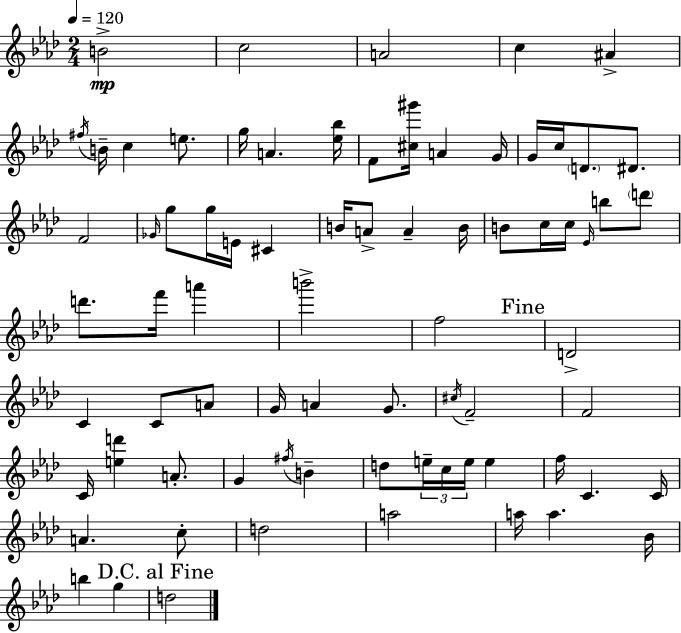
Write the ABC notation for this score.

X:1
T:
M:2/4
L:1/8
Q:1/4=120
K:Ab
!mp!!accent!=B4 | c4 | =A4 | c2 !accent!^A2 |
{/^f/2} !tenuto!=B/2 c2 =e3/2 | g/2 =A3 [eb]/2 | F [^c^g']/2 =A2 =G/2 | G/2 c/2 =D3/2 ^D3/2 |
F4 | {_G/2} =g =g/2 =E/2 ^C2 | =B/2 !accent!=A !tenuto!=A2 =B/2 | =B c/2 c/2 {E/2} =b =d' |
=d'3/2 f'/2 =a'2 | !accent!=b'4 | f4 "^Fine"| !accent!=D4 |
C2 C =A | G/2 =A2 G3/2 | {/^c/2} !tenuto!F4 | F4 |
C/2 [=e=d']2 .=A3/2 | G2 {/^f/2} !tenuto!=B2 | =d (3!tenuto!=e/2 c/2 =e/2 =e2 | f/2 C3 C/2 |
=A3 .c | =d4 | =a4 | =a/2 =a3 B/2 |
=b2 g2 | =d4 "^D.C. al Fine"|]